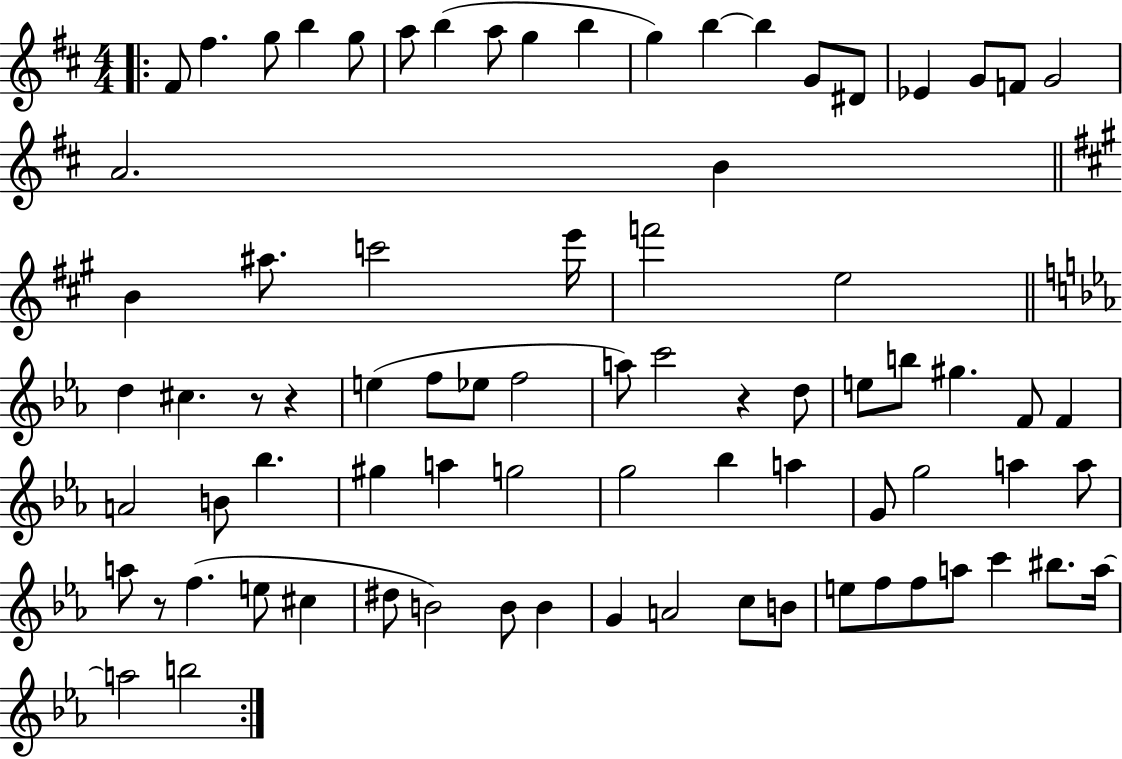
{
  \clef treble
  \numericTimeSignature
  \time 4/4
  \key d \major
  \repeat volta 2 { \bar ".|:" fis'8 fis''4. g''8 b''4 g''8 | a''8 b''4( a''8 g''4 b''4 | g''4) b''4~ b''4 g'8 dis'8 | ees'4 g'8 f'8 g'2 | \break a'2. b'4 | \bar "||" \break \key a \major b'4 ais''8. c'''2 e'''16 | f'''2 e''2 | \bar "||" \break \key ees \major d''4 cis''4. r8 r4 | e''4( f''8 ees''8 f''2 | a''8) c'''2 r4 d''8 | e''8 b''8 gis''4. f'8 f'4 | \break a'2 b'8 bes''4. | gis''4 a''4 g''2 | g''2 bes''4 a''4 | g'8 g''2 a''4 a''8 | \break a''8 r8 f''4.( e''8 cis''4 | dis''8 b'2) b'8 b'4 | g'4 a'2 c''8 b'8 | e''8 f''8 f''8 a''8 c'''4 bis''8. a''16~ | \break a''2 b''2 | }
}